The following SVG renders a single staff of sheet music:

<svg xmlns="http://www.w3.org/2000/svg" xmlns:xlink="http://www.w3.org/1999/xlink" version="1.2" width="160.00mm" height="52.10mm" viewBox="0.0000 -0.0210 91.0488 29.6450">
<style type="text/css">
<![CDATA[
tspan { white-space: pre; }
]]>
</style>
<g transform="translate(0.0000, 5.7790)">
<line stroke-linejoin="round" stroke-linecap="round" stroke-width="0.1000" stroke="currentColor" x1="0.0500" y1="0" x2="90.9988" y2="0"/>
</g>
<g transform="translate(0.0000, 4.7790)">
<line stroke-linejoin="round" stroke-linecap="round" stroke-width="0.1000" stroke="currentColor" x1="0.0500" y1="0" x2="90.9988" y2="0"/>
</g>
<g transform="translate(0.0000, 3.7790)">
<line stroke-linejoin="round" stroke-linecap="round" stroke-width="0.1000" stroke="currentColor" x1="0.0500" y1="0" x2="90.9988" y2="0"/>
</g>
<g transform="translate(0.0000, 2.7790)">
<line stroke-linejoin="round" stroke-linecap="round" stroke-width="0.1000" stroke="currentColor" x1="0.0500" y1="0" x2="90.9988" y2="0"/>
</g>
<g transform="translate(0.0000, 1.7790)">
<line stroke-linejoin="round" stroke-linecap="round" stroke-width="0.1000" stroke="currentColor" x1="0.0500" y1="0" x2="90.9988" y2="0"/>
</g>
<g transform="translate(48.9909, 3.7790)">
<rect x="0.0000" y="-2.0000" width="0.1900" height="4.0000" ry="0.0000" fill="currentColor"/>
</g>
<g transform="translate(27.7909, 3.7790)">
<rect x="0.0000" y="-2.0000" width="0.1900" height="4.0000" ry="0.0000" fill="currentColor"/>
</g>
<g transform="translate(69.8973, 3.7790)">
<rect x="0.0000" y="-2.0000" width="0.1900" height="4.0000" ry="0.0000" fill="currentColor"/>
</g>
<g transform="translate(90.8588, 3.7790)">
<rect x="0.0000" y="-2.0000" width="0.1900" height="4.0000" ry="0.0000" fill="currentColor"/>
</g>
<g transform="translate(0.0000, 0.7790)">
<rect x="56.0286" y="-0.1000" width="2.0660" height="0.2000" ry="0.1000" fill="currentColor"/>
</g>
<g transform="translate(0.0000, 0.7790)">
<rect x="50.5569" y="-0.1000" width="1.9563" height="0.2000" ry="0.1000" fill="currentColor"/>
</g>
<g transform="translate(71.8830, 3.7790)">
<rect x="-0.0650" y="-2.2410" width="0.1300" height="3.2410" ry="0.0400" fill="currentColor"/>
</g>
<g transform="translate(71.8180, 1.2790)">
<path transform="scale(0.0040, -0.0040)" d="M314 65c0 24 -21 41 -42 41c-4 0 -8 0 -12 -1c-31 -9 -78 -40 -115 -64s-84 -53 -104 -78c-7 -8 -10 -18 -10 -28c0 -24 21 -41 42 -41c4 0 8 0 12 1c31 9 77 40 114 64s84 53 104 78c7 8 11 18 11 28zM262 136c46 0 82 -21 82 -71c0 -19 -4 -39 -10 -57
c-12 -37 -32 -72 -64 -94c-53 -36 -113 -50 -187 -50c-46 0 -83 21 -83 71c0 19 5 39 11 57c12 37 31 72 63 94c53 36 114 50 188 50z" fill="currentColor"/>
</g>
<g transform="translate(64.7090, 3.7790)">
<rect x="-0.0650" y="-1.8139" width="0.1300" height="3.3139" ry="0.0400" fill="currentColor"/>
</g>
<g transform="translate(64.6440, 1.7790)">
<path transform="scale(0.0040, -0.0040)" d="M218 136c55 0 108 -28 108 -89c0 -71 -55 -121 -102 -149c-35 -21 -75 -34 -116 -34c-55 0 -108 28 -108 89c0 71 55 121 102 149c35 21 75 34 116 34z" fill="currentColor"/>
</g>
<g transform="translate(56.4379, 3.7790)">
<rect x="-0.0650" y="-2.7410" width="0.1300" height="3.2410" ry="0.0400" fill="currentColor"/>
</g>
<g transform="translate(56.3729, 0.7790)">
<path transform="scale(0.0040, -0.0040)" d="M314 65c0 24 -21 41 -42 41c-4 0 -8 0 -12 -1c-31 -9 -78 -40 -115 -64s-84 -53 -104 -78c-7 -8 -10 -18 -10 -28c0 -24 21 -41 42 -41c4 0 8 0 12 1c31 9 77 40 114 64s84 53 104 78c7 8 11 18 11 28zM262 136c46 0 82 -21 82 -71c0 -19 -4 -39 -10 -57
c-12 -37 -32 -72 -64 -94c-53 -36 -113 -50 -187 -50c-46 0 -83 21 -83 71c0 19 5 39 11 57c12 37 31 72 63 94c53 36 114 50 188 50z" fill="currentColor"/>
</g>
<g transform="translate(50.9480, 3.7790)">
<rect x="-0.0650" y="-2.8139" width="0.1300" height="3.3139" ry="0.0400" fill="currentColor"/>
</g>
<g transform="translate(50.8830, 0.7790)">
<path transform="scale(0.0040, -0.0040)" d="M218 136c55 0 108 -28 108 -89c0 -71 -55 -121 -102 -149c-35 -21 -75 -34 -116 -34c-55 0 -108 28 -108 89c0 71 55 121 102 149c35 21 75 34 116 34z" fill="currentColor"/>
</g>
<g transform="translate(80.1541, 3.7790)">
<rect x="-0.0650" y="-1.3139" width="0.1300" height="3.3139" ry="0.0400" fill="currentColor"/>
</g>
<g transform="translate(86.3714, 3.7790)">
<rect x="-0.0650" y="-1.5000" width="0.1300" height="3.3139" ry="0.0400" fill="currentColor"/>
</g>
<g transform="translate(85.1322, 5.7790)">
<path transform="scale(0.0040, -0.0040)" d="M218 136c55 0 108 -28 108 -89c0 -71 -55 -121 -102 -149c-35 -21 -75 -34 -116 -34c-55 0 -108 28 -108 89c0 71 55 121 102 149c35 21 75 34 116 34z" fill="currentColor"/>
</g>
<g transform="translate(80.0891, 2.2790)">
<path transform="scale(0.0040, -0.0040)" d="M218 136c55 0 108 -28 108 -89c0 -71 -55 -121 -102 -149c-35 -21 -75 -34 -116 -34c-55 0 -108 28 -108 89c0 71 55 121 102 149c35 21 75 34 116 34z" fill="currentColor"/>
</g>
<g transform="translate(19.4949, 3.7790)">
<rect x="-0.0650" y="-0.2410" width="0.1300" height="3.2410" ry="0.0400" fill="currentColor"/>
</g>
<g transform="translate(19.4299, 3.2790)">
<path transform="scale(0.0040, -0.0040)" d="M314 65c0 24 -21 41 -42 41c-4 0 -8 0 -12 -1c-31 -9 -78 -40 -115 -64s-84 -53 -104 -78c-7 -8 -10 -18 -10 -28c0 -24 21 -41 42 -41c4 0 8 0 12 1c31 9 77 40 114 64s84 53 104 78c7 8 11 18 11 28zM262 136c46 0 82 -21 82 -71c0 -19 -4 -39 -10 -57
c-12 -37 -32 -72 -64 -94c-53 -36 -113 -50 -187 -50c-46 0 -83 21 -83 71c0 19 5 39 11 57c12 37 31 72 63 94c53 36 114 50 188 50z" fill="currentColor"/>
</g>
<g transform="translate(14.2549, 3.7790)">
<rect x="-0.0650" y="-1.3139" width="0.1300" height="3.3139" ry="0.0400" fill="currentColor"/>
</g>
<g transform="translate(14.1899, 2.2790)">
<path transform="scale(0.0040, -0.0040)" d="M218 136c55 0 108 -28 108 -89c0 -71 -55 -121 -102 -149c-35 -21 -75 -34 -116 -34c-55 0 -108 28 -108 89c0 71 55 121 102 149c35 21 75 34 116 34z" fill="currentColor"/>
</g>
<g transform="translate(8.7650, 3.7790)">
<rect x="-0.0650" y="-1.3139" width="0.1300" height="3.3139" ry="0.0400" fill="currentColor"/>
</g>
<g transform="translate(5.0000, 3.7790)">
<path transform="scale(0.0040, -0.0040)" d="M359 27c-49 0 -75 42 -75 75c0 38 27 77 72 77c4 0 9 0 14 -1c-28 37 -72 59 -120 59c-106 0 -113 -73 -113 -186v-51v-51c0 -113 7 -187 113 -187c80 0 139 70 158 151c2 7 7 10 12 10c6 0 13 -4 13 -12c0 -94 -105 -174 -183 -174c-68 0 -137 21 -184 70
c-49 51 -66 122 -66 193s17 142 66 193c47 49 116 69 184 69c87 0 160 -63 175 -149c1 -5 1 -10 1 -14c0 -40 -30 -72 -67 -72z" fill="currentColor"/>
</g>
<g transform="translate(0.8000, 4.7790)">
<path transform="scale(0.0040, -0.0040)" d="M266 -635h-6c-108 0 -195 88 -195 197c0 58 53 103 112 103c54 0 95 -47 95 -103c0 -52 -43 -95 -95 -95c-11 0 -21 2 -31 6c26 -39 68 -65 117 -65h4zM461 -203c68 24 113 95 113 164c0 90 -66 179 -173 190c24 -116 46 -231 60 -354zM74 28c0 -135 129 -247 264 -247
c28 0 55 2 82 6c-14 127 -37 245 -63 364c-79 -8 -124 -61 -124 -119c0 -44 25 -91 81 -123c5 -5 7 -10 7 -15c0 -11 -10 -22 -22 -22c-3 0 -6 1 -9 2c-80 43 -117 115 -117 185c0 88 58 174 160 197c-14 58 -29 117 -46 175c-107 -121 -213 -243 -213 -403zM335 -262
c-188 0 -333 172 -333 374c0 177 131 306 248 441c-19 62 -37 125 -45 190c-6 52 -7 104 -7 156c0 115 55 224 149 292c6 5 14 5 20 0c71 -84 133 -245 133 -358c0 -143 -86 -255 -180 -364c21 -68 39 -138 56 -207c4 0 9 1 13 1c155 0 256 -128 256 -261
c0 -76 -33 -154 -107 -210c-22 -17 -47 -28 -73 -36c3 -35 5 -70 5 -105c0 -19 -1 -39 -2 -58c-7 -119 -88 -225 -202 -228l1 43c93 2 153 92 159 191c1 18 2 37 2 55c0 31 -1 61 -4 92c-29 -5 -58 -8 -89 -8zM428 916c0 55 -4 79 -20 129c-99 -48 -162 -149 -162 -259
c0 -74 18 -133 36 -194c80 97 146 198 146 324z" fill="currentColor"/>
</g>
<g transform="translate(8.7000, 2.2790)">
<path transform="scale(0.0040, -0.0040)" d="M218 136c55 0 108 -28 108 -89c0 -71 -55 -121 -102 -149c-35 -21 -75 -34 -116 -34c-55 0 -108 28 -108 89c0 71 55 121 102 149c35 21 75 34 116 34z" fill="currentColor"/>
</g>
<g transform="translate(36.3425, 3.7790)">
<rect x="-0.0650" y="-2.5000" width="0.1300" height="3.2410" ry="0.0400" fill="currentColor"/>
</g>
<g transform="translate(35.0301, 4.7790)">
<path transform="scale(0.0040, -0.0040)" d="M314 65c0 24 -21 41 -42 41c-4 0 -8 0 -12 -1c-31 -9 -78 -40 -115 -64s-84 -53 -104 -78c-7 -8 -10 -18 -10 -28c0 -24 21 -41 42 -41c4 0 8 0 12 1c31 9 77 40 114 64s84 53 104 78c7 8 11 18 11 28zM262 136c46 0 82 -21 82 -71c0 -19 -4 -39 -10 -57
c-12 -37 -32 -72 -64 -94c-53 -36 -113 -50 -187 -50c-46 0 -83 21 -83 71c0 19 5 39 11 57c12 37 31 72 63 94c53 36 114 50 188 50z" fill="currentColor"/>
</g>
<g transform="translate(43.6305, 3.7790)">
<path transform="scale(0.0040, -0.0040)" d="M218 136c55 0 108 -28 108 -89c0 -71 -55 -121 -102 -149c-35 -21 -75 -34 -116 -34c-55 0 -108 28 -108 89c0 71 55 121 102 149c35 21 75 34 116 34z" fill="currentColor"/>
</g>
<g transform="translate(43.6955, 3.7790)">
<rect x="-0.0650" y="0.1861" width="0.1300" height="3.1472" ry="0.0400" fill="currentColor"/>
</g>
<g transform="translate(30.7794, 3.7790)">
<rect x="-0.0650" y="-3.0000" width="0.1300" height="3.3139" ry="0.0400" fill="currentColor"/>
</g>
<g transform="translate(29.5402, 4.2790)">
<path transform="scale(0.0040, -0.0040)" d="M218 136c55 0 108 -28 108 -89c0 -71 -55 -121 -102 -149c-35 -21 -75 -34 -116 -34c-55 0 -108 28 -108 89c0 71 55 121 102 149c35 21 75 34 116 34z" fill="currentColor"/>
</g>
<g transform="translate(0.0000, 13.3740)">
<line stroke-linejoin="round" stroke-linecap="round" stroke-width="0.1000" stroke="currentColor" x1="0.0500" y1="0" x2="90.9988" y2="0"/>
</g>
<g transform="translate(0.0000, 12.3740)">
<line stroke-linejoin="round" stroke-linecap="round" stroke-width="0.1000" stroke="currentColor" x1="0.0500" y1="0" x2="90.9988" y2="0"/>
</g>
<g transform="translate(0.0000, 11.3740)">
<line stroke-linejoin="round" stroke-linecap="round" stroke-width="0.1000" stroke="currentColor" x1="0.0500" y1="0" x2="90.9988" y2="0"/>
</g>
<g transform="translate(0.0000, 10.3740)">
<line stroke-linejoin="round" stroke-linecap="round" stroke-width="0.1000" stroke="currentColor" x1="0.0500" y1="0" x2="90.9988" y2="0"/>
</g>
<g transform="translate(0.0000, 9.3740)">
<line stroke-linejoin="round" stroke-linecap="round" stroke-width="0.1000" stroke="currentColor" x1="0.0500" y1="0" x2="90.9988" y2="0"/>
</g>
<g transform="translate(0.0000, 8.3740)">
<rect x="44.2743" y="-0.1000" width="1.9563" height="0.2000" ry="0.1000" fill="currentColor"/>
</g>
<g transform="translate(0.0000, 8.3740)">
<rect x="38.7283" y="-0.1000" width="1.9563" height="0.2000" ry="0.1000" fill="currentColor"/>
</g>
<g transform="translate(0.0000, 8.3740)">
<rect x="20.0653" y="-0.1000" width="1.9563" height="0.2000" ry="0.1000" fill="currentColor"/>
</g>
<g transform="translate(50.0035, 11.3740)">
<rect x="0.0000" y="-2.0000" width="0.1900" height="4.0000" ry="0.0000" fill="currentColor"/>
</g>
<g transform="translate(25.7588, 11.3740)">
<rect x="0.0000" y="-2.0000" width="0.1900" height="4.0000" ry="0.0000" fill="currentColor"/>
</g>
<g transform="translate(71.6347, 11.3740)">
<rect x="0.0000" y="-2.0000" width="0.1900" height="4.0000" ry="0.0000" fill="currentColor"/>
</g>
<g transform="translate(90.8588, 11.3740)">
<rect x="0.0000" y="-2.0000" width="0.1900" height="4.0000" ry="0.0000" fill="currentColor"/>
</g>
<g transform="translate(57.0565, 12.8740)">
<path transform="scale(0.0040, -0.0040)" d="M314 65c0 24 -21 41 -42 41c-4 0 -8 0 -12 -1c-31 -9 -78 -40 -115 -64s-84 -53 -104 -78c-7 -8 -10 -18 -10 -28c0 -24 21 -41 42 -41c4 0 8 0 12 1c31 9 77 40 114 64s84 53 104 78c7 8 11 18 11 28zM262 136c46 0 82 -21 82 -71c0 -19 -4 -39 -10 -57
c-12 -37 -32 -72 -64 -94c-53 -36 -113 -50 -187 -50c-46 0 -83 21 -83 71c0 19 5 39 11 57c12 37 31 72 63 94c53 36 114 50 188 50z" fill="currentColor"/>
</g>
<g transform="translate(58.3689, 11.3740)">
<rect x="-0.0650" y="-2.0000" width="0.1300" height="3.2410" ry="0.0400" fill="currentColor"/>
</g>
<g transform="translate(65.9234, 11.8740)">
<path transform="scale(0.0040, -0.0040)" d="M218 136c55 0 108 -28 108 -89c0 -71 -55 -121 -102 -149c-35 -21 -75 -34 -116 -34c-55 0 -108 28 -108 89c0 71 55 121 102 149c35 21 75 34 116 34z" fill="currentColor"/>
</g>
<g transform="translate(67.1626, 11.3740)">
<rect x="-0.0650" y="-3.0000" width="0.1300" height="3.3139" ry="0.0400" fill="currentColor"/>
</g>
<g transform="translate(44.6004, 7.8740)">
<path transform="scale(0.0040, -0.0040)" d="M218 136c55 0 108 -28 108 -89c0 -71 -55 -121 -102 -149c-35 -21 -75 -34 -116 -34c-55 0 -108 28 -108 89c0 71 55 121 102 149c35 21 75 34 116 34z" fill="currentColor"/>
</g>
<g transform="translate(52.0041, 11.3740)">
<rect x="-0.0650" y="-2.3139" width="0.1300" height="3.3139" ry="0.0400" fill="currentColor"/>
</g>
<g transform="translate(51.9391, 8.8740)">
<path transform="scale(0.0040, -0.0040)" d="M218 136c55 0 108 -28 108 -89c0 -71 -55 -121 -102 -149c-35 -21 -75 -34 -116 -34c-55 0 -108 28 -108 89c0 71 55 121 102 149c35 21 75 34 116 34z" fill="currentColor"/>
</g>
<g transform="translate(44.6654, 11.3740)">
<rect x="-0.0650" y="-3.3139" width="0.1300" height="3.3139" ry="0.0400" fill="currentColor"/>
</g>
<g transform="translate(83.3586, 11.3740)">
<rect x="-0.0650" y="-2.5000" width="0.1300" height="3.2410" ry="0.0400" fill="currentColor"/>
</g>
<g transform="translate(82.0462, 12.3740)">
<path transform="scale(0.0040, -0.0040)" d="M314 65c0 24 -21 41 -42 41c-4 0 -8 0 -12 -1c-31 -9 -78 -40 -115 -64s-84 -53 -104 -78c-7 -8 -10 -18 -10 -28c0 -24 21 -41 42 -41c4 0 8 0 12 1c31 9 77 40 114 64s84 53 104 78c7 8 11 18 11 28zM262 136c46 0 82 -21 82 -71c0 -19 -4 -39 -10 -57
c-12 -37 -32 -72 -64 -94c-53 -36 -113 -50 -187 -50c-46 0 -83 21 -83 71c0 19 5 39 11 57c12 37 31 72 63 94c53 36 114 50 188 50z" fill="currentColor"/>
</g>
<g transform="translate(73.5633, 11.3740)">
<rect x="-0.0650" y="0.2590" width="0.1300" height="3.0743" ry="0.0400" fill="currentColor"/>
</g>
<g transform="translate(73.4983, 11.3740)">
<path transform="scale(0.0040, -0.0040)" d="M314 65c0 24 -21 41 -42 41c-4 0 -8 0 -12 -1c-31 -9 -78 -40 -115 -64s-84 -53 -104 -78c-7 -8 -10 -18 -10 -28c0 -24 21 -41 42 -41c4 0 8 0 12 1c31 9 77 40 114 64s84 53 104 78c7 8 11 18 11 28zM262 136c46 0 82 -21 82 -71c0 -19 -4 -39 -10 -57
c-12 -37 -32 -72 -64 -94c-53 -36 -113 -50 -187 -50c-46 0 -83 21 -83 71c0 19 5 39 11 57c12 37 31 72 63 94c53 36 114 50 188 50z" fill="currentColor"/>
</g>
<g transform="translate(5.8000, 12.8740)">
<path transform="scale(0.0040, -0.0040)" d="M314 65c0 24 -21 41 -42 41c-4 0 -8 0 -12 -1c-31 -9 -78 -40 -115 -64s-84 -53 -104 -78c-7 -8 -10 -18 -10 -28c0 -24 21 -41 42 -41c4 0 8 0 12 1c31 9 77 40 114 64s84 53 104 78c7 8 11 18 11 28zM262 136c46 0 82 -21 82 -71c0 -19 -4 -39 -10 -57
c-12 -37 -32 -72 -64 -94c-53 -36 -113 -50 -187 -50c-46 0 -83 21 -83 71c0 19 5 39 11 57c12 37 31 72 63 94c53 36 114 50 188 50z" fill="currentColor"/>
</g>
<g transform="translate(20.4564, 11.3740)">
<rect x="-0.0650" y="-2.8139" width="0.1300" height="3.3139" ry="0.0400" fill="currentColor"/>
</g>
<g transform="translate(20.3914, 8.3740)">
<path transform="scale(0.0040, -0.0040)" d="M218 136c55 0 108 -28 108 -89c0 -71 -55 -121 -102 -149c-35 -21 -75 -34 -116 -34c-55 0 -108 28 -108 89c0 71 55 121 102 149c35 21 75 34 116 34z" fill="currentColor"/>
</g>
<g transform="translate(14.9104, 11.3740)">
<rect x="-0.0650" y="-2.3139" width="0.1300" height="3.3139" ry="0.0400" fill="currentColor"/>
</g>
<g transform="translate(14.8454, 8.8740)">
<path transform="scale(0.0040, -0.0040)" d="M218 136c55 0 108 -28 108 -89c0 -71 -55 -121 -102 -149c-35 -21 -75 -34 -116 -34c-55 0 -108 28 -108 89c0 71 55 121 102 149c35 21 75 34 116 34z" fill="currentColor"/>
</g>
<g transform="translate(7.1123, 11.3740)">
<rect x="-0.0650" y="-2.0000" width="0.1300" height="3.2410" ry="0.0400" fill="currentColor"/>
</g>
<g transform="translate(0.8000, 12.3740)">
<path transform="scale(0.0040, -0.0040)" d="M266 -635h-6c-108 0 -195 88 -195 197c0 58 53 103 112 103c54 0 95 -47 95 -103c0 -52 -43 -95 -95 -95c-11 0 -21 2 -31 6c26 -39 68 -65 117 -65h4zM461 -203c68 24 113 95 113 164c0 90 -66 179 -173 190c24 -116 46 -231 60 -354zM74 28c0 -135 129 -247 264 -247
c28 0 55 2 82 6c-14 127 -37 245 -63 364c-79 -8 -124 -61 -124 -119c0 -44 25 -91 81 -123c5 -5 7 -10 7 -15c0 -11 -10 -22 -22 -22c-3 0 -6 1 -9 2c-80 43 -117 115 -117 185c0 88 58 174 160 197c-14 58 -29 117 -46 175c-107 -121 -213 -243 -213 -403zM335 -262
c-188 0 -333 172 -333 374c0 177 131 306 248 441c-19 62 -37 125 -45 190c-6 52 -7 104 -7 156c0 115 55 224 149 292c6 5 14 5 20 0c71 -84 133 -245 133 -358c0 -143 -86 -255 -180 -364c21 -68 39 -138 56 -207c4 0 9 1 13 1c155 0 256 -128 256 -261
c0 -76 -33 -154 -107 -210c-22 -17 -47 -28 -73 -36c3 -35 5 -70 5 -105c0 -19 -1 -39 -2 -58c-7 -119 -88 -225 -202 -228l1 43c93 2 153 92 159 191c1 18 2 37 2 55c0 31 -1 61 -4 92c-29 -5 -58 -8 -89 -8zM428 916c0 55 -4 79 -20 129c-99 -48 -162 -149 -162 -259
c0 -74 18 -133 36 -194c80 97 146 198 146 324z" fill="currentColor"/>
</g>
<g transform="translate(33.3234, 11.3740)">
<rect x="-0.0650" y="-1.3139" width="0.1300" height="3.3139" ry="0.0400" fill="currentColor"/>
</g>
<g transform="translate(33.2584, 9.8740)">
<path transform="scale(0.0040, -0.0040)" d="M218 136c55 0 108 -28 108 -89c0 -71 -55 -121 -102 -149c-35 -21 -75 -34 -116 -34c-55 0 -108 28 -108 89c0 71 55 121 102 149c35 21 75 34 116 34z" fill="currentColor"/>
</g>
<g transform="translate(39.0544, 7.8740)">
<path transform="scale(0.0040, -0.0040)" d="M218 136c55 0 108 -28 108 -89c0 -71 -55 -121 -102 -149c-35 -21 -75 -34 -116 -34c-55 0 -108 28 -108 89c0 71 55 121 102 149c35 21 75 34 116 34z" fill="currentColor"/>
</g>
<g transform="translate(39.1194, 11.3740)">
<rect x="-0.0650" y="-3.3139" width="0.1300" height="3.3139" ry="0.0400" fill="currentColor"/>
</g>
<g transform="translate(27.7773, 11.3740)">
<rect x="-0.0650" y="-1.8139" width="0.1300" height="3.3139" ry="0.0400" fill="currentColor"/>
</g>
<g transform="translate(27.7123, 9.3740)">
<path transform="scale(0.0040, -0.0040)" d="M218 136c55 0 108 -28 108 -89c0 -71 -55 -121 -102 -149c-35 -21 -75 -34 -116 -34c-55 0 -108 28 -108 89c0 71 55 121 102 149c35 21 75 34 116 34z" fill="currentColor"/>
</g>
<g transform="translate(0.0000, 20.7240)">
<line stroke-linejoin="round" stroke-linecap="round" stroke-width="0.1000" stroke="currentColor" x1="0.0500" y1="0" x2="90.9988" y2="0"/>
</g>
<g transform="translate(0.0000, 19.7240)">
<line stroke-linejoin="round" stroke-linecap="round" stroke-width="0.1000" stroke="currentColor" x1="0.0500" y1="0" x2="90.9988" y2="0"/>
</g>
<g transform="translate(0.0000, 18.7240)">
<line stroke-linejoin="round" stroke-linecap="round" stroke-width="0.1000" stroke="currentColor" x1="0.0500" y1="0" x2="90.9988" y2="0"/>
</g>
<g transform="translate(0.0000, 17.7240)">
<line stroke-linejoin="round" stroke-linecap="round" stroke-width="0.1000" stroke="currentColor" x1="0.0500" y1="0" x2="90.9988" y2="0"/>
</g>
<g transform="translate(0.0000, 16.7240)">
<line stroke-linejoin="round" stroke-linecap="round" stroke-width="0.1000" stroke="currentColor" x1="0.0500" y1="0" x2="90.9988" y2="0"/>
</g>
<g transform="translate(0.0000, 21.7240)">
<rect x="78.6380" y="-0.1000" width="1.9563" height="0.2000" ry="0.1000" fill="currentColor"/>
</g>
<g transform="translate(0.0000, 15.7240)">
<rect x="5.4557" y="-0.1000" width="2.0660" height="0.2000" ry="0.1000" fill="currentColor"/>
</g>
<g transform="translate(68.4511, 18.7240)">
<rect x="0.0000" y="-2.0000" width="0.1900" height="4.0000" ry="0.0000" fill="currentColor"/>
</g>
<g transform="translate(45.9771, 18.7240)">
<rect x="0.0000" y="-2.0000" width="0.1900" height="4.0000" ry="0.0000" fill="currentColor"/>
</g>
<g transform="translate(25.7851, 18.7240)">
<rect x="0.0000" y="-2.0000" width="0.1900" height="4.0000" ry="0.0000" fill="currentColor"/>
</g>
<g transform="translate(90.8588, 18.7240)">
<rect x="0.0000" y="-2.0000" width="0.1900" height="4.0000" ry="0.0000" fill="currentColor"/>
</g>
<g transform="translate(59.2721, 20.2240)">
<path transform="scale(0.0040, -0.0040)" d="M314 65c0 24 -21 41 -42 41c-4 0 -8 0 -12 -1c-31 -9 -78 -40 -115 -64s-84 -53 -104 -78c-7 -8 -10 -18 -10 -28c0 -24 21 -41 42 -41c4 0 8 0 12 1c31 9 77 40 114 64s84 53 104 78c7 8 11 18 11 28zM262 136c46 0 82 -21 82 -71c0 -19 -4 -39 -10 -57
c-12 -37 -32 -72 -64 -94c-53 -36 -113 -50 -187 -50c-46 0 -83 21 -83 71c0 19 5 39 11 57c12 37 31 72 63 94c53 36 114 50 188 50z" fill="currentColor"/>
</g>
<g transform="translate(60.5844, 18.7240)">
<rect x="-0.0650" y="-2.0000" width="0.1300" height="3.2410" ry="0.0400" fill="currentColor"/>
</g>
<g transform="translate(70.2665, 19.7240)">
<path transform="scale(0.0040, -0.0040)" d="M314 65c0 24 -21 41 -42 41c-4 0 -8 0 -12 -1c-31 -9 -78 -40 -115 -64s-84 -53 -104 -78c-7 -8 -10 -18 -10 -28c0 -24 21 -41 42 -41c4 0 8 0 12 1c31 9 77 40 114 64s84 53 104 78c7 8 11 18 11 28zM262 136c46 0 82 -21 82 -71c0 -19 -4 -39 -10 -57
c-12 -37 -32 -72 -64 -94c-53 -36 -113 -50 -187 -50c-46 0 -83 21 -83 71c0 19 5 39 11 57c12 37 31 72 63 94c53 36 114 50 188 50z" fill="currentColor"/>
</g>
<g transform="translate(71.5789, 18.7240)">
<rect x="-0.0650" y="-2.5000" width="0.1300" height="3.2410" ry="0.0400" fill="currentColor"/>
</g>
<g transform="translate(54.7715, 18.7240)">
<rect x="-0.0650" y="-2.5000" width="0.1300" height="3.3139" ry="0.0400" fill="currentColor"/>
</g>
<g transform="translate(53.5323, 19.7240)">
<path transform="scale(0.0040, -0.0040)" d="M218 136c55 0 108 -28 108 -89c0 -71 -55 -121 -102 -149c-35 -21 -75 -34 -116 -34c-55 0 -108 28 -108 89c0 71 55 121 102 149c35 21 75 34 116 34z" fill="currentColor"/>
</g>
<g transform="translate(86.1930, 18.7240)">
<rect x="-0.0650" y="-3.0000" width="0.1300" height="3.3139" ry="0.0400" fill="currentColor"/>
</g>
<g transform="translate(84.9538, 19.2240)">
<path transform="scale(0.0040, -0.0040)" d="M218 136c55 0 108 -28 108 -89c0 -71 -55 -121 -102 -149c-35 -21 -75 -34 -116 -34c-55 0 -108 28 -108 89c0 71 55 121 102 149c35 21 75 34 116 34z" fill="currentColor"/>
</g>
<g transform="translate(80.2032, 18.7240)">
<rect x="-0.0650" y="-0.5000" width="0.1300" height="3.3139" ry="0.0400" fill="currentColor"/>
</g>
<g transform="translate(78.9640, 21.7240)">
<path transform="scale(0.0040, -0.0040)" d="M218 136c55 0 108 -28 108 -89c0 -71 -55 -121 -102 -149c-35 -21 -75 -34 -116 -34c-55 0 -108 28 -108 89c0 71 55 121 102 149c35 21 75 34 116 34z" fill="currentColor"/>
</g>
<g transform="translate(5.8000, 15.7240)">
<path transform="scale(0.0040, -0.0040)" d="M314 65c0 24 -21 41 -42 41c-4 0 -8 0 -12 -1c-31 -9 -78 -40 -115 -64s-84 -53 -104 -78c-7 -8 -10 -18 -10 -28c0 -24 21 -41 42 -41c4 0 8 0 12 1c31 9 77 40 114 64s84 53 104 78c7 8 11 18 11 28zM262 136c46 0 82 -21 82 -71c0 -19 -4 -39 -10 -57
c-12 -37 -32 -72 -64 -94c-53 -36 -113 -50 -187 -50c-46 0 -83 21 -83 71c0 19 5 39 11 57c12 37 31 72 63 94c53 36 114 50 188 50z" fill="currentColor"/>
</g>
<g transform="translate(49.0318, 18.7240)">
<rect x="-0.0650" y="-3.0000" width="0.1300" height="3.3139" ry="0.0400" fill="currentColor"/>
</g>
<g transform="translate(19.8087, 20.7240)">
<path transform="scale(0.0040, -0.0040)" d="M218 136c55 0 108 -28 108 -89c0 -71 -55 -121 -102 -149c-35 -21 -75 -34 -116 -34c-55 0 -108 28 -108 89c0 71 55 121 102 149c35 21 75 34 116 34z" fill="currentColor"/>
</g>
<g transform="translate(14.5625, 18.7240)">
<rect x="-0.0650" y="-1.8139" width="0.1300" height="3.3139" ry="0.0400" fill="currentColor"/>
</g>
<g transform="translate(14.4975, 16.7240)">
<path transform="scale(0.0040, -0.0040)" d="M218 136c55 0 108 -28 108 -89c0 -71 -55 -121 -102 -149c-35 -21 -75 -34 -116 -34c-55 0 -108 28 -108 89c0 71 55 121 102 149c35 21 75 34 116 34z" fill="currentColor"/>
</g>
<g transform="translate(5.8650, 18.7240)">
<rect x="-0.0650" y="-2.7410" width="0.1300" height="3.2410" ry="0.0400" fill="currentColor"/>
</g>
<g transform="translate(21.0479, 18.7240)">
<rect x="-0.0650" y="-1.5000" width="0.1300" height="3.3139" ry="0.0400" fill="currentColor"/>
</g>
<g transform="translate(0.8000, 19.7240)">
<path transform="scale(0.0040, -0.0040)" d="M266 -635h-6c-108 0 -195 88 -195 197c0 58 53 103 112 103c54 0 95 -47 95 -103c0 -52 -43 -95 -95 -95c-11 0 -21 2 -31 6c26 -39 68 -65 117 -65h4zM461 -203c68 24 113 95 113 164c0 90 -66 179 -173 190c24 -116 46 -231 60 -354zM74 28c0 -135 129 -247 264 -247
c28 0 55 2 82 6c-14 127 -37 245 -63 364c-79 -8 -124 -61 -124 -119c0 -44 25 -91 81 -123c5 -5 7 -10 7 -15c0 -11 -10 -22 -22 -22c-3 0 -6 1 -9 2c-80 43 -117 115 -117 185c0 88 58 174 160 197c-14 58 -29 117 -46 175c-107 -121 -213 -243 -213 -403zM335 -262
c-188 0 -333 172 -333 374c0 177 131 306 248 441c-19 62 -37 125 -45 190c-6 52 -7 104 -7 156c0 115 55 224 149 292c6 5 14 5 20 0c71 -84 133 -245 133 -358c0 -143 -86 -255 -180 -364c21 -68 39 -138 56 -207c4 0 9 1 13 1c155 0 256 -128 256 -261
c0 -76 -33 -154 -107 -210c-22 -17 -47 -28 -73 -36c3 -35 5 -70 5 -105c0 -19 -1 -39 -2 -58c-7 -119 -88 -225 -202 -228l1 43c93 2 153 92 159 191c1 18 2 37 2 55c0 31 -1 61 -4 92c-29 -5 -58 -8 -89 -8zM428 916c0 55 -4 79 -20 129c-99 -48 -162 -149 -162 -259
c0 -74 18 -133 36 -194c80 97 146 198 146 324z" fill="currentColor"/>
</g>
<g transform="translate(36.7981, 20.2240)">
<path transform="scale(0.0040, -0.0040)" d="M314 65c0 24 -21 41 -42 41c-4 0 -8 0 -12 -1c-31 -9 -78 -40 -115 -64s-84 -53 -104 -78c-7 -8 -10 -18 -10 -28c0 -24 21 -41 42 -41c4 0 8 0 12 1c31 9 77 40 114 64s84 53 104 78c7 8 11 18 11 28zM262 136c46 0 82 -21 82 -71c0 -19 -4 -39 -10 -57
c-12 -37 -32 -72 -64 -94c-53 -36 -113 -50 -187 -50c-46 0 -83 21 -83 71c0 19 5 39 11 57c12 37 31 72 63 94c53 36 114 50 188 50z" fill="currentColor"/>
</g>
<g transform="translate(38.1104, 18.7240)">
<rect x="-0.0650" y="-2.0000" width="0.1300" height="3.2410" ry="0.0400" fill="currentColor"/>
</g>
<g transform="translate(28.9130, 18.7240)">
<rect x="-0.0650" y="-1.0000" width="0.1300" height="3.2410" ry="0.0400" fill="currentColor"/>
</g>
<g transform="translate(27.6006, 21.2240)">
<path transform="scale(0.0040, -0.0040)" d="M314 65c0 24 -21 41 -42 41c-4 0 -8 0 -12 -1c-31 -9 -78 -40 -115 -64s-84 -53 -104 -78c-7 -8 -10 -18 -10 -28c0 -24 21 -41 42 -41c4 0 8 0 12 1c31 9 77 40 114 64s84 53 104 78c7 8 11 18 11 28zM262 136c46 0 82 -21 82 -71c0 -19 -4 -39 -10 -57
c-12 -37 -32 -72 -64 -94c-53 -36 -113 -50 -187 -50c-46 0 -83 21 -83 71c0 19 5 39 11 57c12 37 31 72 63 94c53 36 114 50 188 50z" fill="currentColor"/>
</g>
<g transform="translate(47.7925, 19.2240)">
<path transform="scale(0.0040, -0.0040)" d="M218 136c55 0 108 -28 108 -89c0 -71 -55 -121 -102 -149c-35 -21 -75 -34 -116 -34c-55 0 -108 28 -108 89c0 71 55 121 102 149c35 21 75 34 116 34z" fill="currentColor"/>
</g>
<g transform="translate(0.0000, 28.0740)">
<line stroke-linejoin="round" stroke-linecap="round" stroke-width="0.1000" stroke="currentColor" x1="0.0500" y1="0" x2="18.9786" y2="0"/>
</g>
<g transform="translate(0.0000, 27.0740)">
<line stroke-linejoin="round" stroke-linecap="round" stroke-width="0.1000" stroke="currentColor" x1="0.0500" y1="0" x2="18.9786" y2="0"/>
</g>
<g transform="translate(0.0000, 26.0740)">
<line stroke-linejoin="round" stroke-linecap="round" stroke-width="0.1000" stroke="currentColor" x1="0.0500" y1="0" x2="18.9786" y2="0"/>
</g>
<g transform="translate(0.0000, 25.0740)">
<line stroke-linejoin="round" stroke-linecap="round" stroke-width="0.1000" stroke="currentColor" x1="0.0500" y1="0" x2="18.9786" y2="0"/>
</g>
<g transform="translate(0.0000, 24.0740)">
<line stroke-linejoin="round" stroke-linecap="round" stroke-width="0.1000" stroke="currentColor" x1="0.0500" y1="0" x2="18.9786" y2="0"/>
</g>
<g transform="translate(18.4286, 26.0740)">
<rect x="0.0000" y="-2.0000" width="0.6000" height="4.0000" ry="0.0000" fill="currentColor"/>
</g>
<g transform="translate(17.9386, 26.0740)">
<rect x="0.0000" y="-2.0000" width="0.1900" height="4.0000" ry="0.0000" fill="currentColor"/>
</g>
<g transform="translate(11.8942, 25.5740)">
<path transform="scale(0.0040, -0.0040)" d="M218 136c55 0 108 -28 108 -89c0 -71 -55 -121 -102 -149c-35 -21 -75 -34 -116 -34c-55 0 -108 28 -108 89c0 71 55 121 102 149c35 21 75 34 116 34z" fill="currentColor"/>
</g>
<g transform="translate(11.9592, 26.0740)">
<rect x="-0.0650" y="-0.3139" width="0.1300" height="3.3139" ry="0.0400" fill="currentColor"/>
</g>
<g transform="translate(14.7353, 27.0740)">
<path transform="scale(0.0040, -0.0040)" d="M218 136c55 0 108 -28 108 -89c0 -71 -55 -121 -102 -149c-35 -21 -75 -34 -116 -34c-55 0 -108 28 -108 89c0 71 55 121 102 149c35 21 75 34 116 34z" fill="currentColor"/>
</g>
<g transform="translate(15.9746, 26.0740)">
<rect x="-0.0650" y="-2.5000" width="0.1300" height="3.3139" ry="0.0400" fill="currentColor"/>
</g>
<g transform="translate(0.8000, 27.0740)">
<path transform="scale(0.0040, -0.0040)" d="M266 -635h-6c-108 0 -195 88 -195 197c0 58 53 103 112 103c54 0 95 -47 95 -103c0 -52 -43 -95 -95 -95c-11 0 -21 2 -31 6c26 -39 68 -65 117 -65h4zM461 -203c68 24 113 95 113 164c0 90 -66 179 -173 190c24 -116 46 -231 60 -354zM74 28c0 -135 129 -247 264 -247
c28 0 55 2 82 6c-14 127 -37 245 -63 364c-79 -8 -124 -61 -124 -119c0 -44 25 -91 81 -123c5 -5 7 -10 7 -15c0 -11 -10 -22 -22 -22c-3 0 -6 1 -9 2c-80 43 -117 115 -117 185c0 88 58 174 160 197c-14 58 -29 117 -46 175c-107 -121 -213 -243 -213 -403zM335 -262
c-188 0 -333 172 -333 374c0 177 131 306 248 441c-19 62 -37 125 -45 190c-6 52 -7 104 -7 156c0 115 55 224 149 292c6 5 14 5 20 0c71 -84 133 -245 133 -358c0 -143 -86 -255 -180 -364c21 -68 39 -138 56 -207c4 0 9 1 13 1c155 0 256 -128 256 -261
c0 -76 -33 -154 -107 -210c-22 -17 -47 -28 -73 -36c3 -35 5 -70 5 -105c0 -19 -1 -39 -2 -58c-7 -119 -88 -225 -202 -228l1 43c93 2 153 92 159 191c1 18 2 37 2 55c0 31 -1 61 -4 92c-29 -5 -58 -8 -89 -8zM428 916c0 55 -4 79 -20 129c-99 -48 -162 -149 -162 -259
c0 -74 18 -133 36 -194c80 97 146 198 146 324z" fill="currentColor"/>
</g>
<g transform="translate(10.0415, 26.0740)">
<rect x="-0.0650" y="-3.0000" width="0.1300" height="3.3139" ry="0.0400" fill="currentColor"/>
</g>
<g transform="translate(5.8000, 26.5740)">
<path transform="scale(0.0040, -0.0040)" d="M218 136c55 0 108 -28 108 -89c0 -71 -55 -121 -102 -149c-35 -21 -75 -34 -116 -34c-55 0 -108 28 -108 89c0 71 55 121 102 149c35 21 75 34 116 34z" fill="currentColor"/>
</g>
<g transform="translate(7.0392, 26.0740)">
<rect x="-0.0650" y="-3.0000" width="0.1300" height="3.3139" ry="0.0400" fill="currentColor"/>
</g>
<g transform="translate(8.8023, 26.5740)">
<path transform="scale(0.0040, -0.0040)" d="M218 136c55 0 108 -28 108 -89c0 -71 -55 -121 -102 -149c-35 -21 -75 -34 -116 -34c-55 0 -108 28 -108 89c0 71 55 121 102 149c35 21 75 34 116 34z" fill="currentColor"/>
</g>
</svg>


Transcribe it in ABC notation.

X:1
T:
M:C
L:1/8
K:C
e2 e2 c4 | A2 G4 B2 | a2 a4 f2 | g4 e2 E2 |
F4 g2 a2 | f2 e2 b2 b2 | g2 F4 A2 | B4 G4 |
a4 f2 E2 | D4 F4 | A2 G2 F4 | G4 C2 A2 |
A2 A2 c2 G2 |]